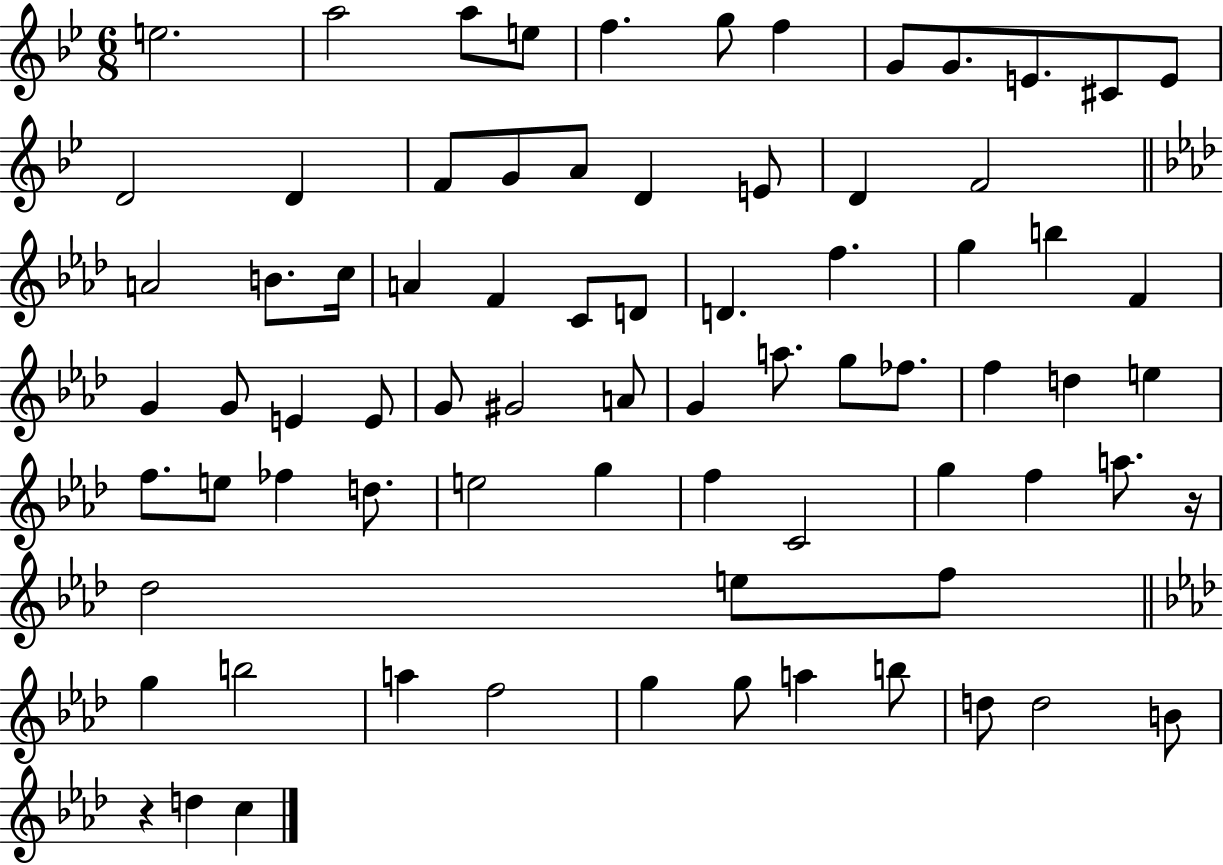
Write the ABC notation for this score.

X:1
T:
M:6/8
L:1/8
K:Bb
=e6 | a4 a =e | f3 g f2 | G G3/2 =E3/2 ^C =E |
D4 D2 | F G A D2 =E | D2 F4 ||
K:Fm
=A4 =B3/2 c/2 | =A2 F2 C =D | =D3 f3 | g2 =b2 F2 |
G2 G =E2 =E | G ^G4 =A | G2 =a3/2 g _f3/2 | f2 =d2 =e2 |
f3/2 =e _f2 =d3/2 | =e4 g2 | f2 C4 | g2 f2 =a3/2 z/2 |
d4 =e f ||
K:Ab
g2 =b4 | =a2 f4 | g2 g =a2 =b | =d =d4 =B |
z2 =d2 c2 |]